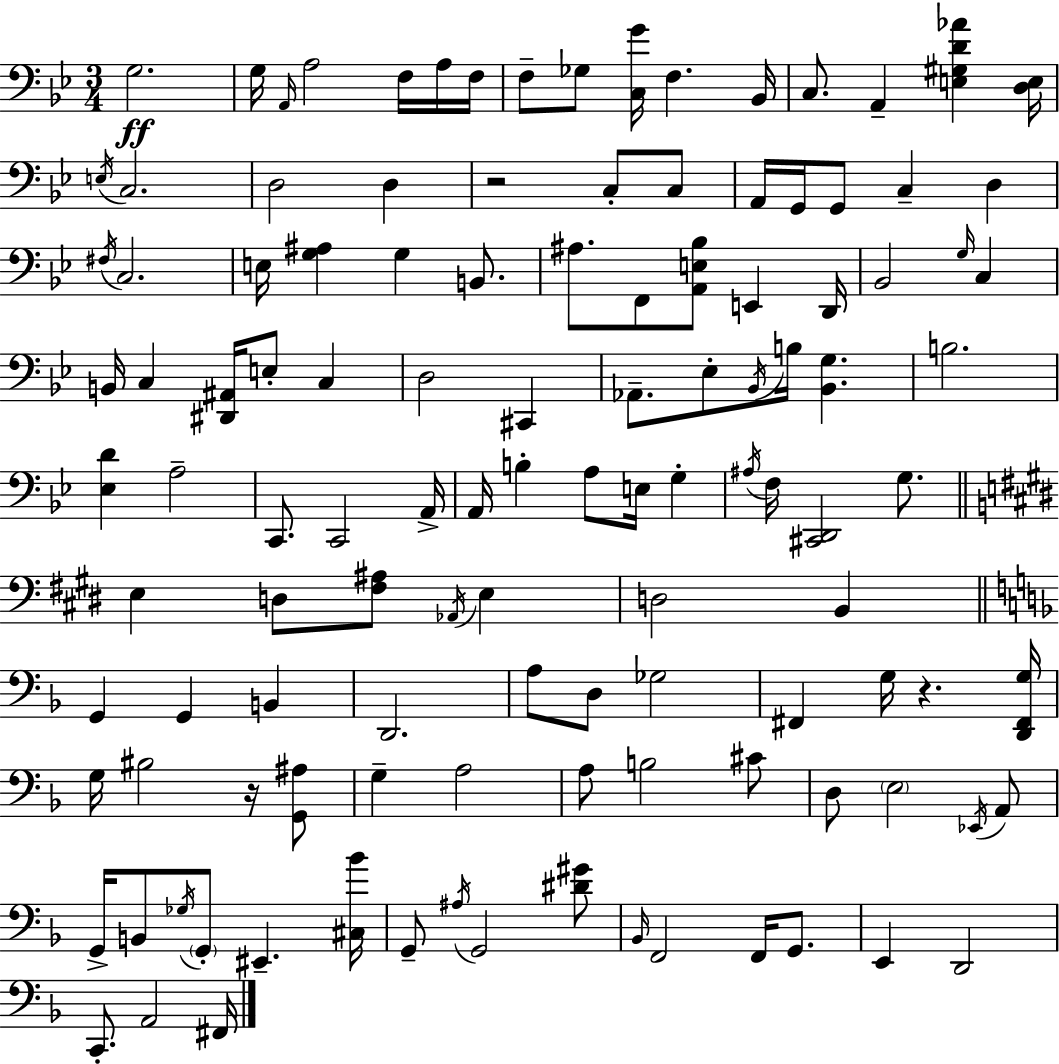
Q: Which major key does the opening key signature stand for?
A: Bb major